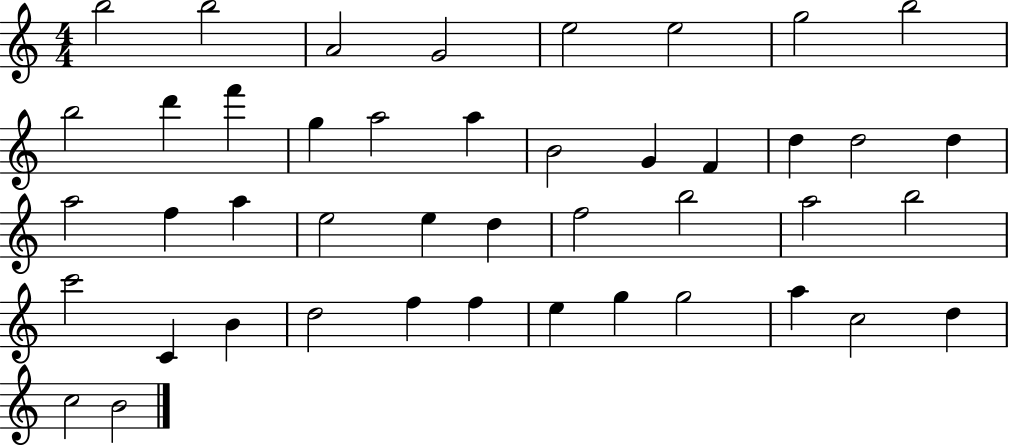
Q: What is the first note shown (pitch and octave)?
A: B5